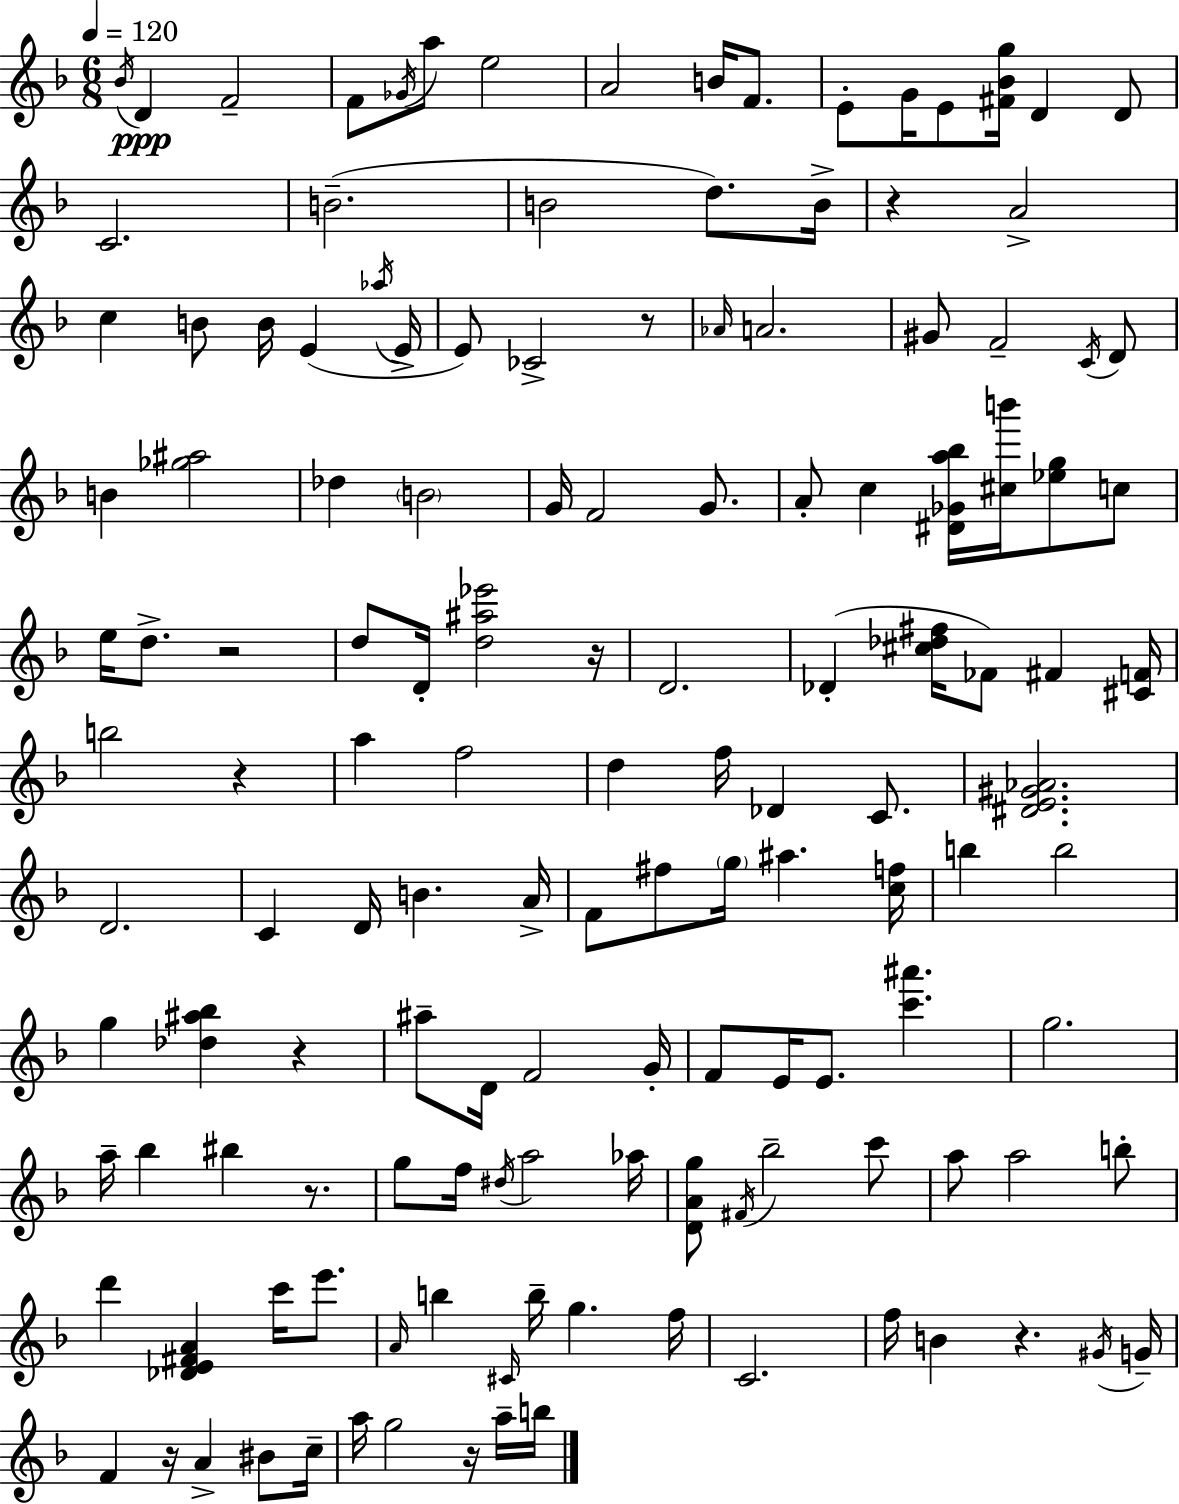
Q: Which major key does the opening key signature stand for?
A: F major